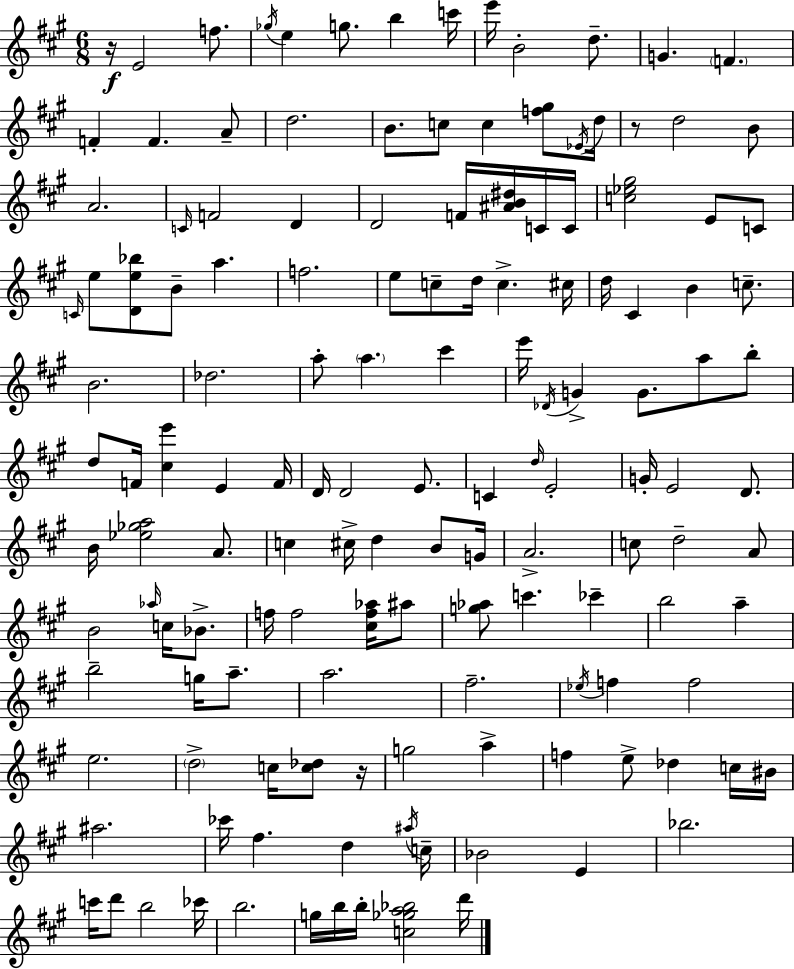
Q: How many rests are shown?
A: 3